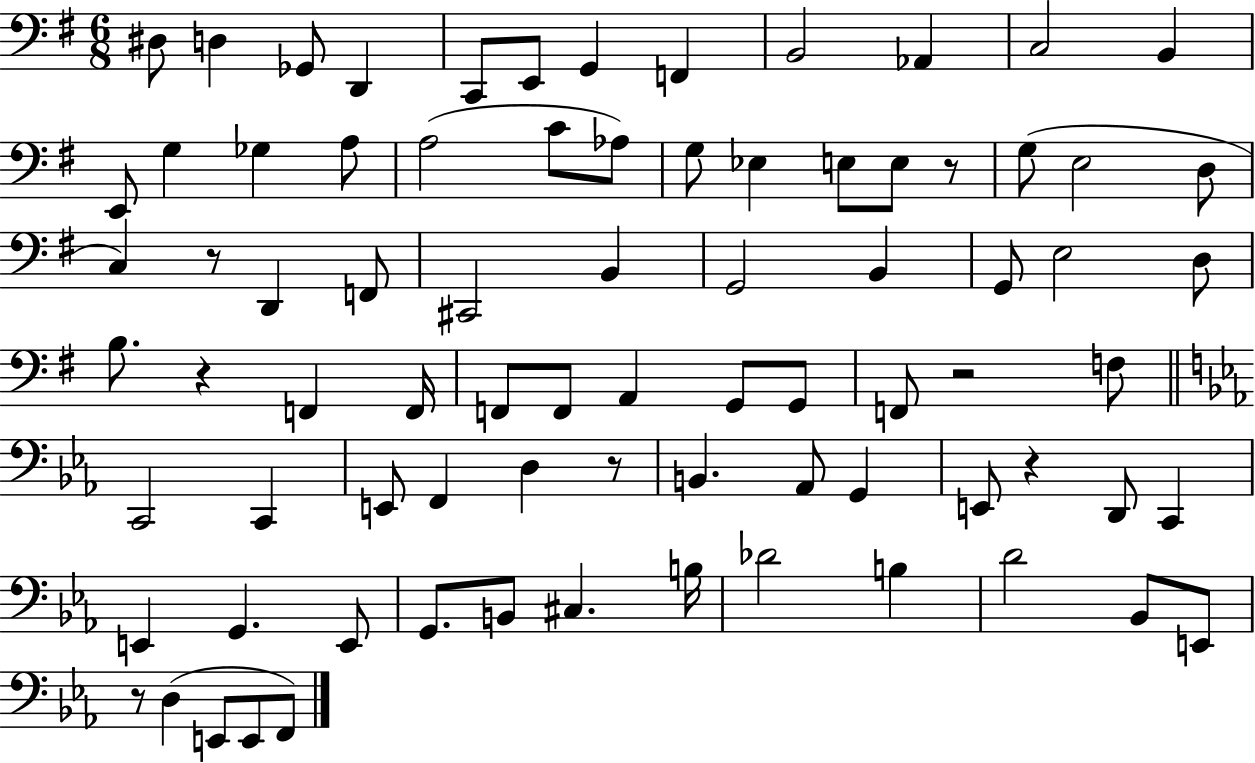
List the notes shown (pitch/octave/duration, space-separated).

D#3/e D3/q Gb2/e D2/q C2/e E2/e G2/q F2/q B2/h Ab2/q C3/h B2/q E2/e G3/q Gb3/q A3/e A3/h C4/e Ab3/e G3/e Eb3/q E3/e E3/e R/e G3/e E3/h D3/e C3/q R/e D2/q F2/e C#2/h B2/q G2/h B2/q G2/e E3/h D3/e B3/e. R/q F2/q F2/s F2/e F2/e A2/q G2/e G2/e F2/e R/h F3/e C2/h C2/q E2/e F2/q D3/q R/e B2/q. Ab2/e G2/q E2/e R/q D2/e C2/q E2/q G2/q. E2/e G2/e. B2/e C#3/q. B3/s Db4/h B3/q D4/h Bb2/e E2/e R/e D3/q E2/e E2/e F2/e